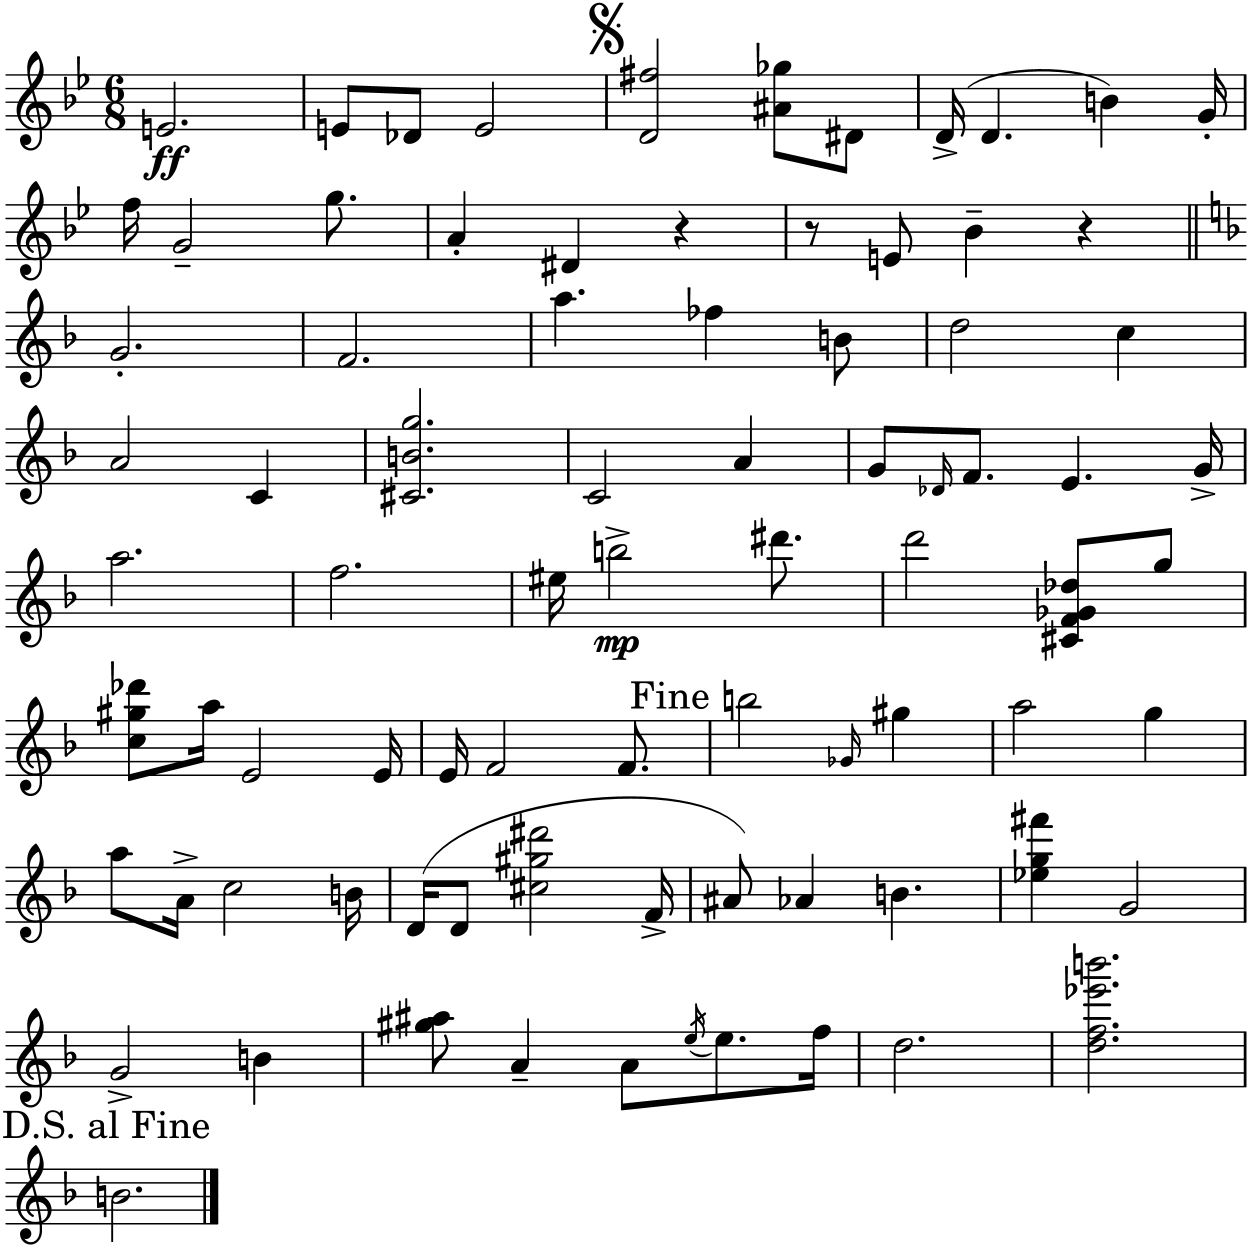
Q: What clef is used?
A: treble